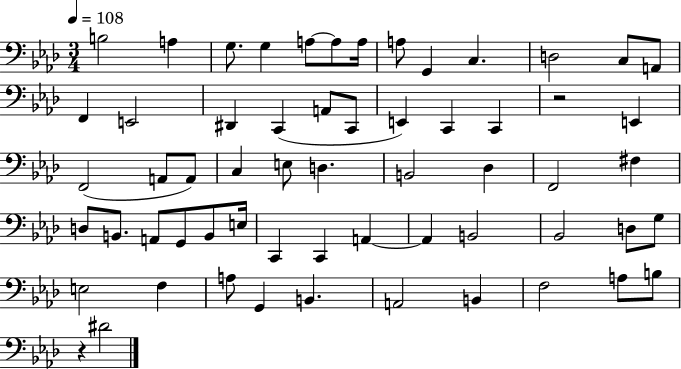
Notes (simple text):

B3/h A3/q G3/e. G3/q A3/e A3/e A3/s A3/e G2/q C3/q. D3/h C3/e A2/e F2/q E2/h D#2/q C2/q A2/e C2/e E2/q C2/q C2/q R/h E2/q F2/h A2/e A2/e C3/q E3/e D3/q. B2/h Db3/q F2/h F#3/q D3/e B2/e. A2/e G2/e B2/e E3/s C2/q C2/q A2/q A2/q B2/h Bb2/h D3/e G3/e E3/h F3/q A3/e G2/q B2/q. A2/h B2/q F3/h A3/e B3/e R/q D#4/h